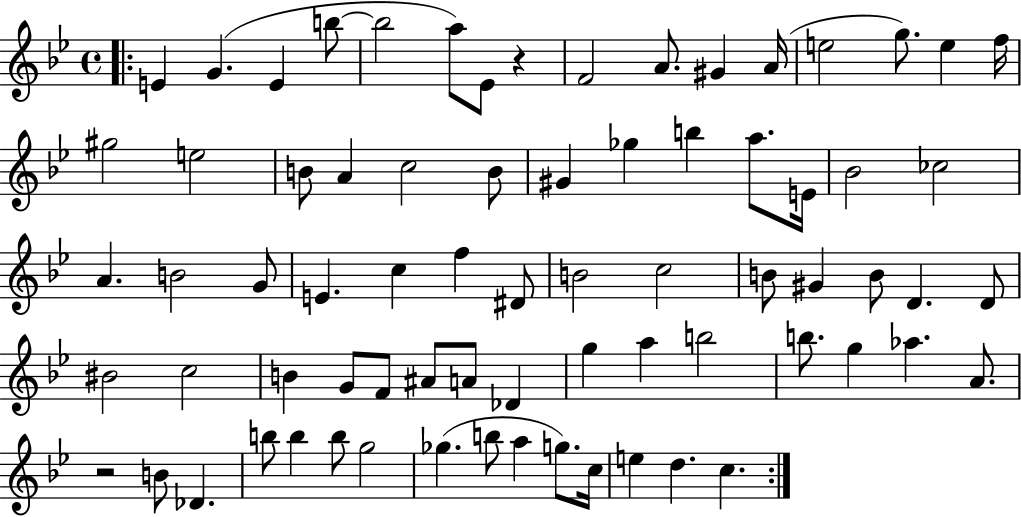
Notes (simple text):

E4/q G4/q. E4/q B5/e B5/h A5/e Eb4/e R/q F4/h A4/e. G#4/q A4/s E5/h G5/e. E5/q F5/s G#5/h E5/h B4/e A4/q C5/h B4/e G#4/q Gb5/q B5/q A5/e. E4/s Bb4/h Cb5/h A4/q. B4/h G4/e E4/q. C5/q F5/q D#4/e B4/h C5/h B4/e G#4/q B4/e D4/q. D4/e B#4/h C5/h B4/q G4/e F4/e A#4/e A4/e Db4/q G5/q A5/q B5/h B5/e. G5/q Ab5/q. A4/e. R/h B4/e Db4/q. B5/e B5/q B5/e G5/h Gb5/q. B5/e A5/q G5/e. C5/s E5/q D5/q. C5/q.